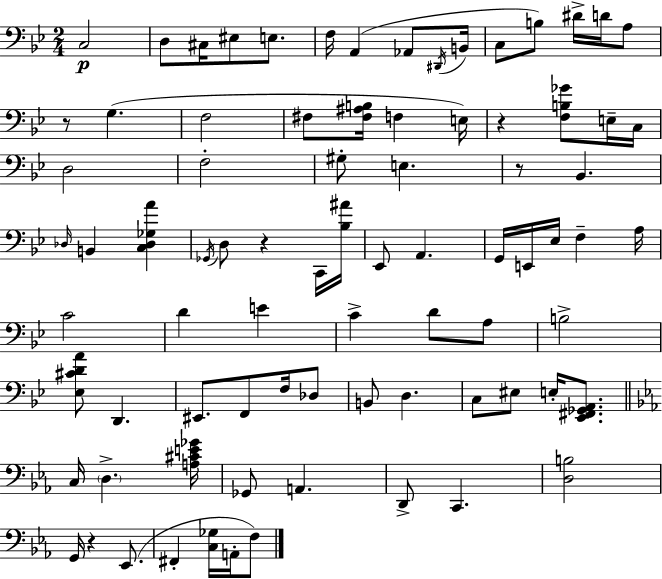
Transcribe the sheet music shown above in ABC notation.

X:1
T:
M:2/4
L:1/8
K:Bb clef=bass
!p!C,4 | D, ^C,/2 ^E, =E,3/2 | F,/2 (A,,2 _A,, {/^D,,/2} =B,,/2 | C, =B,) !accent!^D/2 =D/2 A, |
z (G,3 | F,4 | ^F, [^F,^A,=B,]/2 =F,2 =E,/2) | z2 [F,=B,_G] !tenuto!=E,/2 C,/2 |
D,4 | .F,4 | .^G, =E,3 | z B,,3 |
{_D,/2} =B,,2 [C,_D,_G,A]2 | {/_G,,/2} D, z2 C,,/2 [B,^A]/2 | E,, A,,3 | G,,/2 =E,,/2 _E,/2 !tenuto!F,2 A,/2 |
C4 | D2 =E2 | !accent!C2 D A, | !accent!=B,4 |
[E,^CDA] D,,3 | ^E,,3/2 F,, F,/2 _D, | =B,, D,3 | C, ^E, .=E,/2 [_E,,^F,,_G,,A,,]3/2 ||
K:Eb clef=bass
C,/2 !accent!D,3 [=A,^C=E_G]/2 | _G,, =A,,3 | !accent!D,, C,,3 | [D,=B,]4 |
G,,/2 z2 (E,,3/2 | .^F,,2 [C,_G,]/2 .=A,,/2 =F,) |]